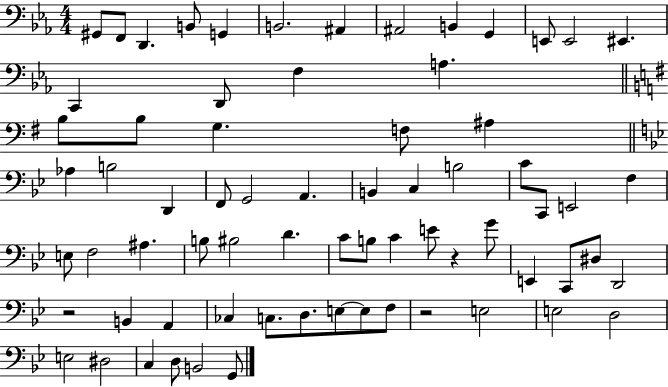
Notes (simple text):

G#2/e F2/e D2/q. B2/e G2/q B2/h. A#2/q A#2/h B2/q G2/q E2/e E2/h E#2/q. C2/q D2/e F3/q A3/q. B3/e B3/e G3/q. F3/e A#3/q Ab3/q B3/h D2/q F2/e G2/h A2/q. B2/q C3/q B3/h C4/e C2/e E2/h F3/q E3/e F3/h A#3/q. B3/e B#3/h D4/q. C4/e B3/e C4/q E4/e R/q G4/e E2/q C2/e D#3/e D2/h R/h B2/q A2/q Cb3/q C3/e. D3/e. E3/e E3/e F3/e R/h E3/h E3/h D3/h E3/h D#3/h C3/q D3/e B2/h G2/e